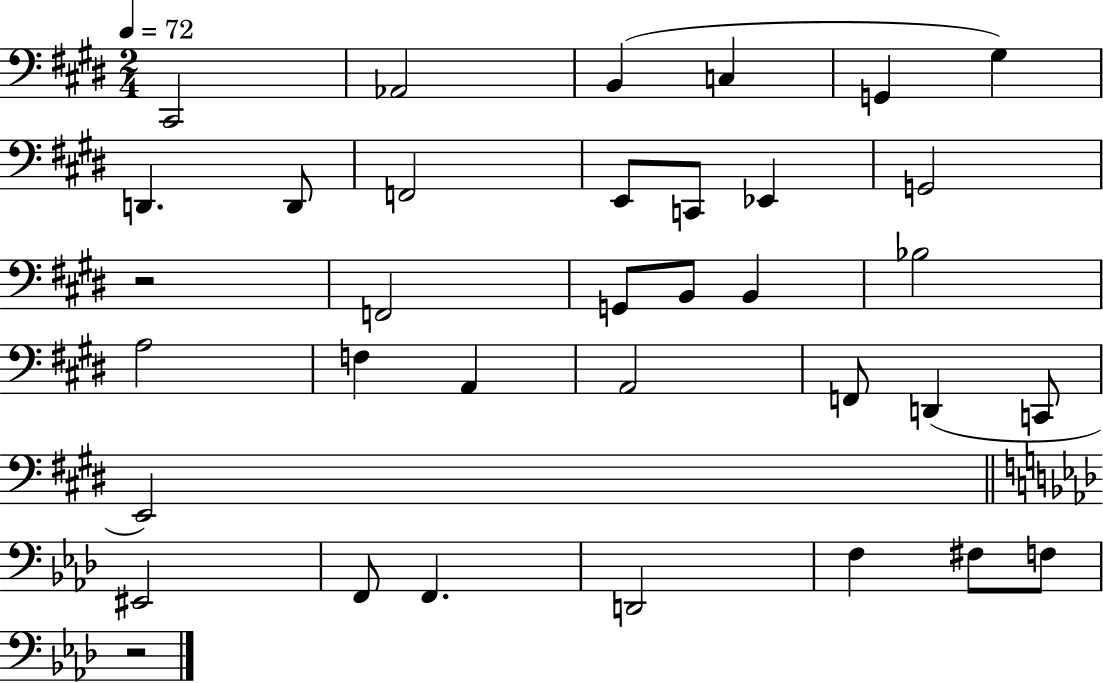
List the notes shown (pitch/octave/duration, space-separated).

C#2/h Ab2/h B2/q C3/q G2/q G#3/q D2/q. D2/e F2/h E2/e C2/e Eb2/q G2/h R/h F2/h G2/e B2/e B2/q Bb3/h A3/h F3/q A2/q A2/h F2/e D2/q C2/e E2/h E#2/h F2/e F2/q. D2/h F3/q F#3/e F3/e R/h